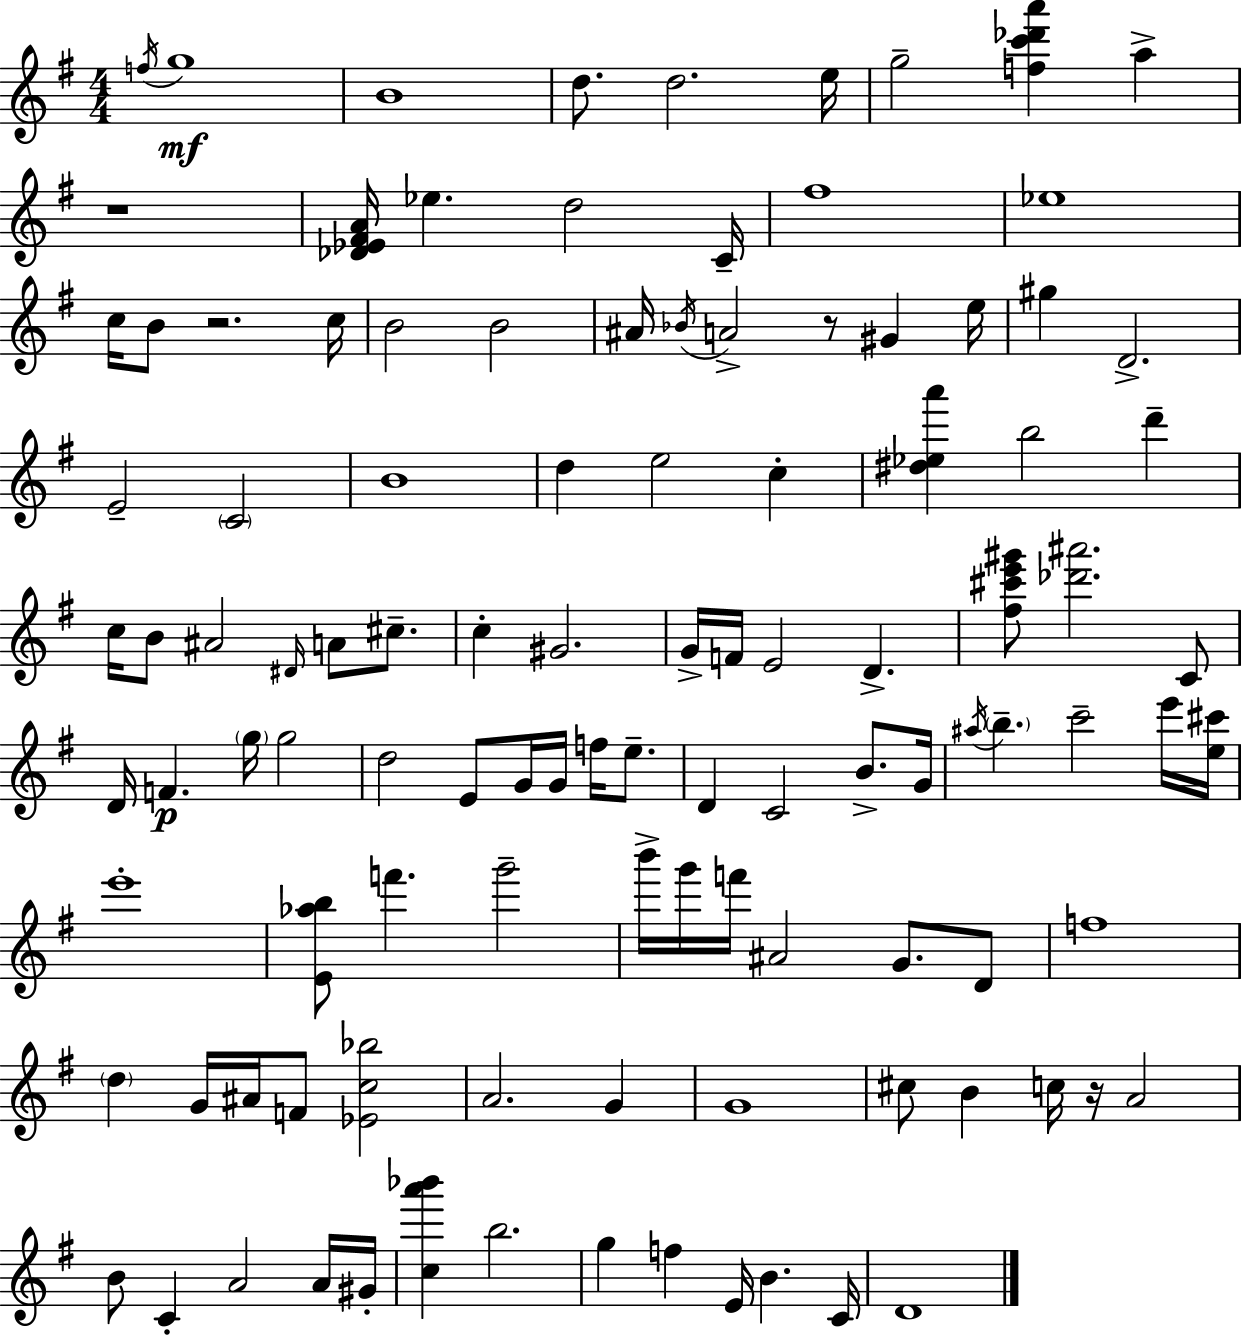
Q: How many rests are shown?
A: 4